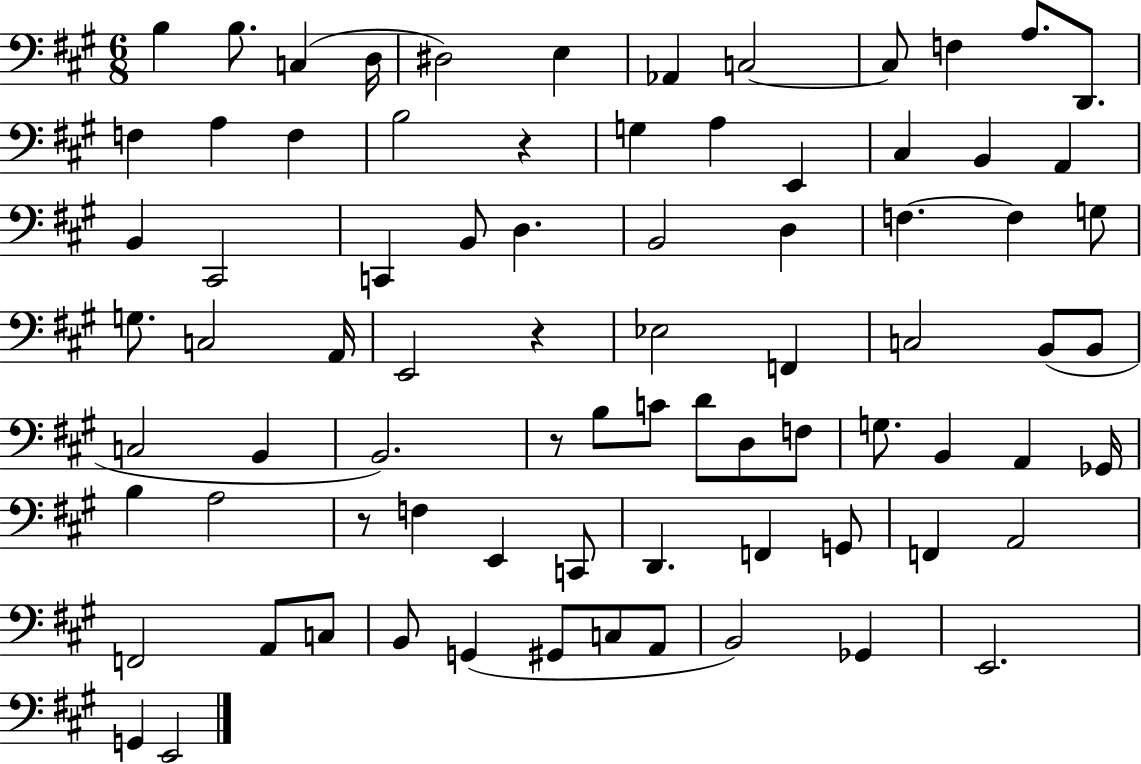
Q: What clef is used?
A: bass